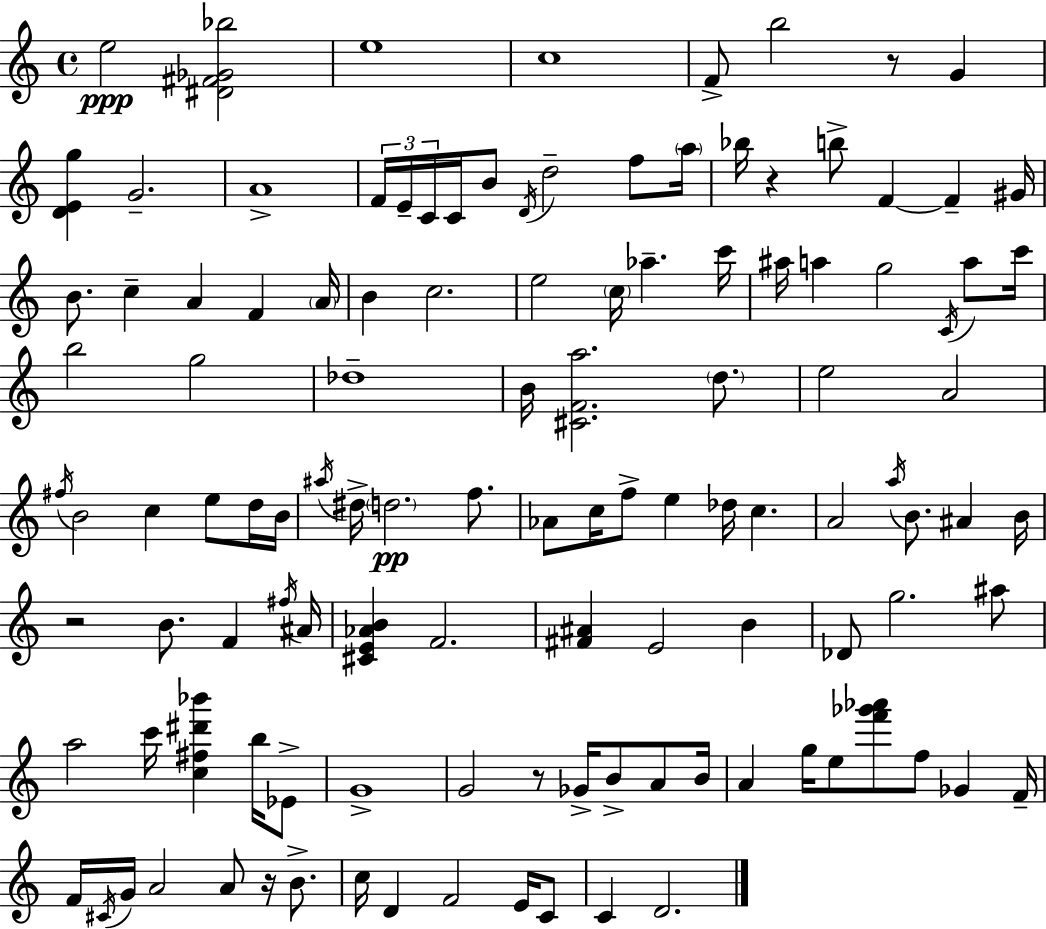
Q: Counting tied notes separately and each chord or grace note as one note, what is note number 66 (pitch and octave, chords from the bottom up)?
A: A4